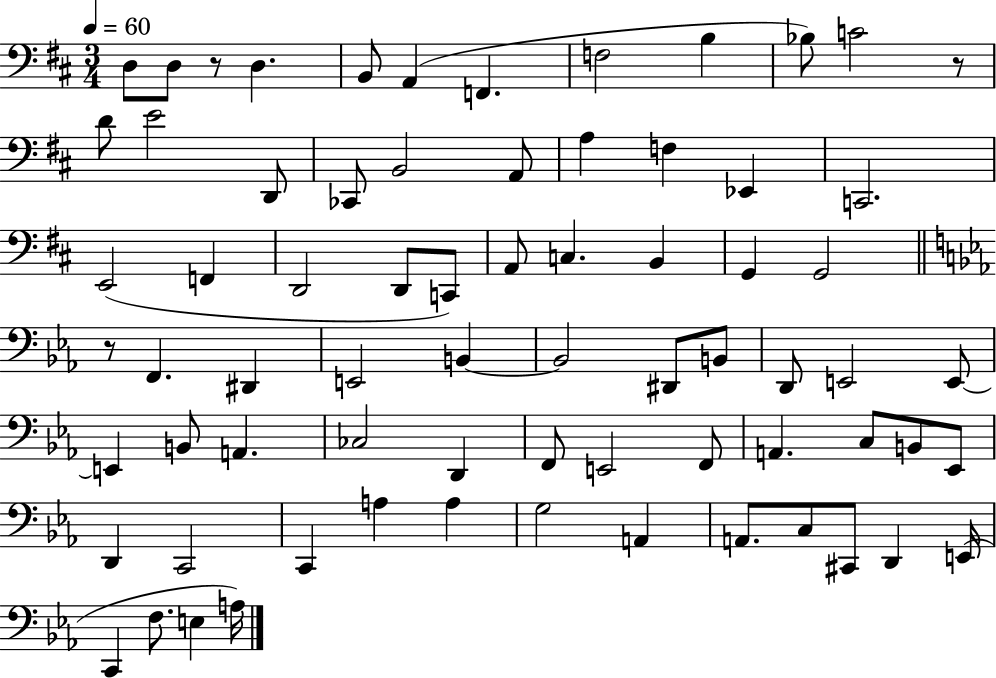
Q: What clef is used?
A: bass